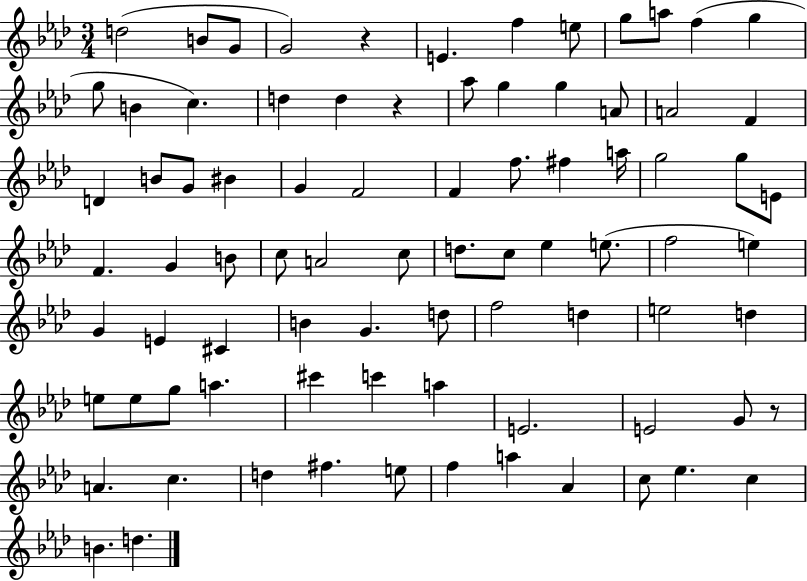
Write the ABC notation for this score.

X:1
T:
M:3/4
L:1/8
K:Ab
(=d4 =B G | G4) z2 | =E3 f2 =e | g =a (f2 g2 |
g =B2 c3) | =d2 =d2 z2 | a g2 g2 =A | =A4 F2 |
=D2 =B G ^B2 | G2 F4 | F2 f3/2 ^f2 =a/2 | g4 g =E |
F3 G2 =B | c =A4 c | =d3/2 c e2 (=e3/2 | f4 =e2) |
G2 =E2 ^C2 | =B2 G3 =d | f4 =d2 | =e4 =d2 |
=e =e g =a3 | ^c'2 =c'2 =a2 | =E6 | =E4 G z |
=A3 c3 | =d2 ^f3 =e | f2 =a2 _A2 | c e3 c2 |
=B3 =d3 |]